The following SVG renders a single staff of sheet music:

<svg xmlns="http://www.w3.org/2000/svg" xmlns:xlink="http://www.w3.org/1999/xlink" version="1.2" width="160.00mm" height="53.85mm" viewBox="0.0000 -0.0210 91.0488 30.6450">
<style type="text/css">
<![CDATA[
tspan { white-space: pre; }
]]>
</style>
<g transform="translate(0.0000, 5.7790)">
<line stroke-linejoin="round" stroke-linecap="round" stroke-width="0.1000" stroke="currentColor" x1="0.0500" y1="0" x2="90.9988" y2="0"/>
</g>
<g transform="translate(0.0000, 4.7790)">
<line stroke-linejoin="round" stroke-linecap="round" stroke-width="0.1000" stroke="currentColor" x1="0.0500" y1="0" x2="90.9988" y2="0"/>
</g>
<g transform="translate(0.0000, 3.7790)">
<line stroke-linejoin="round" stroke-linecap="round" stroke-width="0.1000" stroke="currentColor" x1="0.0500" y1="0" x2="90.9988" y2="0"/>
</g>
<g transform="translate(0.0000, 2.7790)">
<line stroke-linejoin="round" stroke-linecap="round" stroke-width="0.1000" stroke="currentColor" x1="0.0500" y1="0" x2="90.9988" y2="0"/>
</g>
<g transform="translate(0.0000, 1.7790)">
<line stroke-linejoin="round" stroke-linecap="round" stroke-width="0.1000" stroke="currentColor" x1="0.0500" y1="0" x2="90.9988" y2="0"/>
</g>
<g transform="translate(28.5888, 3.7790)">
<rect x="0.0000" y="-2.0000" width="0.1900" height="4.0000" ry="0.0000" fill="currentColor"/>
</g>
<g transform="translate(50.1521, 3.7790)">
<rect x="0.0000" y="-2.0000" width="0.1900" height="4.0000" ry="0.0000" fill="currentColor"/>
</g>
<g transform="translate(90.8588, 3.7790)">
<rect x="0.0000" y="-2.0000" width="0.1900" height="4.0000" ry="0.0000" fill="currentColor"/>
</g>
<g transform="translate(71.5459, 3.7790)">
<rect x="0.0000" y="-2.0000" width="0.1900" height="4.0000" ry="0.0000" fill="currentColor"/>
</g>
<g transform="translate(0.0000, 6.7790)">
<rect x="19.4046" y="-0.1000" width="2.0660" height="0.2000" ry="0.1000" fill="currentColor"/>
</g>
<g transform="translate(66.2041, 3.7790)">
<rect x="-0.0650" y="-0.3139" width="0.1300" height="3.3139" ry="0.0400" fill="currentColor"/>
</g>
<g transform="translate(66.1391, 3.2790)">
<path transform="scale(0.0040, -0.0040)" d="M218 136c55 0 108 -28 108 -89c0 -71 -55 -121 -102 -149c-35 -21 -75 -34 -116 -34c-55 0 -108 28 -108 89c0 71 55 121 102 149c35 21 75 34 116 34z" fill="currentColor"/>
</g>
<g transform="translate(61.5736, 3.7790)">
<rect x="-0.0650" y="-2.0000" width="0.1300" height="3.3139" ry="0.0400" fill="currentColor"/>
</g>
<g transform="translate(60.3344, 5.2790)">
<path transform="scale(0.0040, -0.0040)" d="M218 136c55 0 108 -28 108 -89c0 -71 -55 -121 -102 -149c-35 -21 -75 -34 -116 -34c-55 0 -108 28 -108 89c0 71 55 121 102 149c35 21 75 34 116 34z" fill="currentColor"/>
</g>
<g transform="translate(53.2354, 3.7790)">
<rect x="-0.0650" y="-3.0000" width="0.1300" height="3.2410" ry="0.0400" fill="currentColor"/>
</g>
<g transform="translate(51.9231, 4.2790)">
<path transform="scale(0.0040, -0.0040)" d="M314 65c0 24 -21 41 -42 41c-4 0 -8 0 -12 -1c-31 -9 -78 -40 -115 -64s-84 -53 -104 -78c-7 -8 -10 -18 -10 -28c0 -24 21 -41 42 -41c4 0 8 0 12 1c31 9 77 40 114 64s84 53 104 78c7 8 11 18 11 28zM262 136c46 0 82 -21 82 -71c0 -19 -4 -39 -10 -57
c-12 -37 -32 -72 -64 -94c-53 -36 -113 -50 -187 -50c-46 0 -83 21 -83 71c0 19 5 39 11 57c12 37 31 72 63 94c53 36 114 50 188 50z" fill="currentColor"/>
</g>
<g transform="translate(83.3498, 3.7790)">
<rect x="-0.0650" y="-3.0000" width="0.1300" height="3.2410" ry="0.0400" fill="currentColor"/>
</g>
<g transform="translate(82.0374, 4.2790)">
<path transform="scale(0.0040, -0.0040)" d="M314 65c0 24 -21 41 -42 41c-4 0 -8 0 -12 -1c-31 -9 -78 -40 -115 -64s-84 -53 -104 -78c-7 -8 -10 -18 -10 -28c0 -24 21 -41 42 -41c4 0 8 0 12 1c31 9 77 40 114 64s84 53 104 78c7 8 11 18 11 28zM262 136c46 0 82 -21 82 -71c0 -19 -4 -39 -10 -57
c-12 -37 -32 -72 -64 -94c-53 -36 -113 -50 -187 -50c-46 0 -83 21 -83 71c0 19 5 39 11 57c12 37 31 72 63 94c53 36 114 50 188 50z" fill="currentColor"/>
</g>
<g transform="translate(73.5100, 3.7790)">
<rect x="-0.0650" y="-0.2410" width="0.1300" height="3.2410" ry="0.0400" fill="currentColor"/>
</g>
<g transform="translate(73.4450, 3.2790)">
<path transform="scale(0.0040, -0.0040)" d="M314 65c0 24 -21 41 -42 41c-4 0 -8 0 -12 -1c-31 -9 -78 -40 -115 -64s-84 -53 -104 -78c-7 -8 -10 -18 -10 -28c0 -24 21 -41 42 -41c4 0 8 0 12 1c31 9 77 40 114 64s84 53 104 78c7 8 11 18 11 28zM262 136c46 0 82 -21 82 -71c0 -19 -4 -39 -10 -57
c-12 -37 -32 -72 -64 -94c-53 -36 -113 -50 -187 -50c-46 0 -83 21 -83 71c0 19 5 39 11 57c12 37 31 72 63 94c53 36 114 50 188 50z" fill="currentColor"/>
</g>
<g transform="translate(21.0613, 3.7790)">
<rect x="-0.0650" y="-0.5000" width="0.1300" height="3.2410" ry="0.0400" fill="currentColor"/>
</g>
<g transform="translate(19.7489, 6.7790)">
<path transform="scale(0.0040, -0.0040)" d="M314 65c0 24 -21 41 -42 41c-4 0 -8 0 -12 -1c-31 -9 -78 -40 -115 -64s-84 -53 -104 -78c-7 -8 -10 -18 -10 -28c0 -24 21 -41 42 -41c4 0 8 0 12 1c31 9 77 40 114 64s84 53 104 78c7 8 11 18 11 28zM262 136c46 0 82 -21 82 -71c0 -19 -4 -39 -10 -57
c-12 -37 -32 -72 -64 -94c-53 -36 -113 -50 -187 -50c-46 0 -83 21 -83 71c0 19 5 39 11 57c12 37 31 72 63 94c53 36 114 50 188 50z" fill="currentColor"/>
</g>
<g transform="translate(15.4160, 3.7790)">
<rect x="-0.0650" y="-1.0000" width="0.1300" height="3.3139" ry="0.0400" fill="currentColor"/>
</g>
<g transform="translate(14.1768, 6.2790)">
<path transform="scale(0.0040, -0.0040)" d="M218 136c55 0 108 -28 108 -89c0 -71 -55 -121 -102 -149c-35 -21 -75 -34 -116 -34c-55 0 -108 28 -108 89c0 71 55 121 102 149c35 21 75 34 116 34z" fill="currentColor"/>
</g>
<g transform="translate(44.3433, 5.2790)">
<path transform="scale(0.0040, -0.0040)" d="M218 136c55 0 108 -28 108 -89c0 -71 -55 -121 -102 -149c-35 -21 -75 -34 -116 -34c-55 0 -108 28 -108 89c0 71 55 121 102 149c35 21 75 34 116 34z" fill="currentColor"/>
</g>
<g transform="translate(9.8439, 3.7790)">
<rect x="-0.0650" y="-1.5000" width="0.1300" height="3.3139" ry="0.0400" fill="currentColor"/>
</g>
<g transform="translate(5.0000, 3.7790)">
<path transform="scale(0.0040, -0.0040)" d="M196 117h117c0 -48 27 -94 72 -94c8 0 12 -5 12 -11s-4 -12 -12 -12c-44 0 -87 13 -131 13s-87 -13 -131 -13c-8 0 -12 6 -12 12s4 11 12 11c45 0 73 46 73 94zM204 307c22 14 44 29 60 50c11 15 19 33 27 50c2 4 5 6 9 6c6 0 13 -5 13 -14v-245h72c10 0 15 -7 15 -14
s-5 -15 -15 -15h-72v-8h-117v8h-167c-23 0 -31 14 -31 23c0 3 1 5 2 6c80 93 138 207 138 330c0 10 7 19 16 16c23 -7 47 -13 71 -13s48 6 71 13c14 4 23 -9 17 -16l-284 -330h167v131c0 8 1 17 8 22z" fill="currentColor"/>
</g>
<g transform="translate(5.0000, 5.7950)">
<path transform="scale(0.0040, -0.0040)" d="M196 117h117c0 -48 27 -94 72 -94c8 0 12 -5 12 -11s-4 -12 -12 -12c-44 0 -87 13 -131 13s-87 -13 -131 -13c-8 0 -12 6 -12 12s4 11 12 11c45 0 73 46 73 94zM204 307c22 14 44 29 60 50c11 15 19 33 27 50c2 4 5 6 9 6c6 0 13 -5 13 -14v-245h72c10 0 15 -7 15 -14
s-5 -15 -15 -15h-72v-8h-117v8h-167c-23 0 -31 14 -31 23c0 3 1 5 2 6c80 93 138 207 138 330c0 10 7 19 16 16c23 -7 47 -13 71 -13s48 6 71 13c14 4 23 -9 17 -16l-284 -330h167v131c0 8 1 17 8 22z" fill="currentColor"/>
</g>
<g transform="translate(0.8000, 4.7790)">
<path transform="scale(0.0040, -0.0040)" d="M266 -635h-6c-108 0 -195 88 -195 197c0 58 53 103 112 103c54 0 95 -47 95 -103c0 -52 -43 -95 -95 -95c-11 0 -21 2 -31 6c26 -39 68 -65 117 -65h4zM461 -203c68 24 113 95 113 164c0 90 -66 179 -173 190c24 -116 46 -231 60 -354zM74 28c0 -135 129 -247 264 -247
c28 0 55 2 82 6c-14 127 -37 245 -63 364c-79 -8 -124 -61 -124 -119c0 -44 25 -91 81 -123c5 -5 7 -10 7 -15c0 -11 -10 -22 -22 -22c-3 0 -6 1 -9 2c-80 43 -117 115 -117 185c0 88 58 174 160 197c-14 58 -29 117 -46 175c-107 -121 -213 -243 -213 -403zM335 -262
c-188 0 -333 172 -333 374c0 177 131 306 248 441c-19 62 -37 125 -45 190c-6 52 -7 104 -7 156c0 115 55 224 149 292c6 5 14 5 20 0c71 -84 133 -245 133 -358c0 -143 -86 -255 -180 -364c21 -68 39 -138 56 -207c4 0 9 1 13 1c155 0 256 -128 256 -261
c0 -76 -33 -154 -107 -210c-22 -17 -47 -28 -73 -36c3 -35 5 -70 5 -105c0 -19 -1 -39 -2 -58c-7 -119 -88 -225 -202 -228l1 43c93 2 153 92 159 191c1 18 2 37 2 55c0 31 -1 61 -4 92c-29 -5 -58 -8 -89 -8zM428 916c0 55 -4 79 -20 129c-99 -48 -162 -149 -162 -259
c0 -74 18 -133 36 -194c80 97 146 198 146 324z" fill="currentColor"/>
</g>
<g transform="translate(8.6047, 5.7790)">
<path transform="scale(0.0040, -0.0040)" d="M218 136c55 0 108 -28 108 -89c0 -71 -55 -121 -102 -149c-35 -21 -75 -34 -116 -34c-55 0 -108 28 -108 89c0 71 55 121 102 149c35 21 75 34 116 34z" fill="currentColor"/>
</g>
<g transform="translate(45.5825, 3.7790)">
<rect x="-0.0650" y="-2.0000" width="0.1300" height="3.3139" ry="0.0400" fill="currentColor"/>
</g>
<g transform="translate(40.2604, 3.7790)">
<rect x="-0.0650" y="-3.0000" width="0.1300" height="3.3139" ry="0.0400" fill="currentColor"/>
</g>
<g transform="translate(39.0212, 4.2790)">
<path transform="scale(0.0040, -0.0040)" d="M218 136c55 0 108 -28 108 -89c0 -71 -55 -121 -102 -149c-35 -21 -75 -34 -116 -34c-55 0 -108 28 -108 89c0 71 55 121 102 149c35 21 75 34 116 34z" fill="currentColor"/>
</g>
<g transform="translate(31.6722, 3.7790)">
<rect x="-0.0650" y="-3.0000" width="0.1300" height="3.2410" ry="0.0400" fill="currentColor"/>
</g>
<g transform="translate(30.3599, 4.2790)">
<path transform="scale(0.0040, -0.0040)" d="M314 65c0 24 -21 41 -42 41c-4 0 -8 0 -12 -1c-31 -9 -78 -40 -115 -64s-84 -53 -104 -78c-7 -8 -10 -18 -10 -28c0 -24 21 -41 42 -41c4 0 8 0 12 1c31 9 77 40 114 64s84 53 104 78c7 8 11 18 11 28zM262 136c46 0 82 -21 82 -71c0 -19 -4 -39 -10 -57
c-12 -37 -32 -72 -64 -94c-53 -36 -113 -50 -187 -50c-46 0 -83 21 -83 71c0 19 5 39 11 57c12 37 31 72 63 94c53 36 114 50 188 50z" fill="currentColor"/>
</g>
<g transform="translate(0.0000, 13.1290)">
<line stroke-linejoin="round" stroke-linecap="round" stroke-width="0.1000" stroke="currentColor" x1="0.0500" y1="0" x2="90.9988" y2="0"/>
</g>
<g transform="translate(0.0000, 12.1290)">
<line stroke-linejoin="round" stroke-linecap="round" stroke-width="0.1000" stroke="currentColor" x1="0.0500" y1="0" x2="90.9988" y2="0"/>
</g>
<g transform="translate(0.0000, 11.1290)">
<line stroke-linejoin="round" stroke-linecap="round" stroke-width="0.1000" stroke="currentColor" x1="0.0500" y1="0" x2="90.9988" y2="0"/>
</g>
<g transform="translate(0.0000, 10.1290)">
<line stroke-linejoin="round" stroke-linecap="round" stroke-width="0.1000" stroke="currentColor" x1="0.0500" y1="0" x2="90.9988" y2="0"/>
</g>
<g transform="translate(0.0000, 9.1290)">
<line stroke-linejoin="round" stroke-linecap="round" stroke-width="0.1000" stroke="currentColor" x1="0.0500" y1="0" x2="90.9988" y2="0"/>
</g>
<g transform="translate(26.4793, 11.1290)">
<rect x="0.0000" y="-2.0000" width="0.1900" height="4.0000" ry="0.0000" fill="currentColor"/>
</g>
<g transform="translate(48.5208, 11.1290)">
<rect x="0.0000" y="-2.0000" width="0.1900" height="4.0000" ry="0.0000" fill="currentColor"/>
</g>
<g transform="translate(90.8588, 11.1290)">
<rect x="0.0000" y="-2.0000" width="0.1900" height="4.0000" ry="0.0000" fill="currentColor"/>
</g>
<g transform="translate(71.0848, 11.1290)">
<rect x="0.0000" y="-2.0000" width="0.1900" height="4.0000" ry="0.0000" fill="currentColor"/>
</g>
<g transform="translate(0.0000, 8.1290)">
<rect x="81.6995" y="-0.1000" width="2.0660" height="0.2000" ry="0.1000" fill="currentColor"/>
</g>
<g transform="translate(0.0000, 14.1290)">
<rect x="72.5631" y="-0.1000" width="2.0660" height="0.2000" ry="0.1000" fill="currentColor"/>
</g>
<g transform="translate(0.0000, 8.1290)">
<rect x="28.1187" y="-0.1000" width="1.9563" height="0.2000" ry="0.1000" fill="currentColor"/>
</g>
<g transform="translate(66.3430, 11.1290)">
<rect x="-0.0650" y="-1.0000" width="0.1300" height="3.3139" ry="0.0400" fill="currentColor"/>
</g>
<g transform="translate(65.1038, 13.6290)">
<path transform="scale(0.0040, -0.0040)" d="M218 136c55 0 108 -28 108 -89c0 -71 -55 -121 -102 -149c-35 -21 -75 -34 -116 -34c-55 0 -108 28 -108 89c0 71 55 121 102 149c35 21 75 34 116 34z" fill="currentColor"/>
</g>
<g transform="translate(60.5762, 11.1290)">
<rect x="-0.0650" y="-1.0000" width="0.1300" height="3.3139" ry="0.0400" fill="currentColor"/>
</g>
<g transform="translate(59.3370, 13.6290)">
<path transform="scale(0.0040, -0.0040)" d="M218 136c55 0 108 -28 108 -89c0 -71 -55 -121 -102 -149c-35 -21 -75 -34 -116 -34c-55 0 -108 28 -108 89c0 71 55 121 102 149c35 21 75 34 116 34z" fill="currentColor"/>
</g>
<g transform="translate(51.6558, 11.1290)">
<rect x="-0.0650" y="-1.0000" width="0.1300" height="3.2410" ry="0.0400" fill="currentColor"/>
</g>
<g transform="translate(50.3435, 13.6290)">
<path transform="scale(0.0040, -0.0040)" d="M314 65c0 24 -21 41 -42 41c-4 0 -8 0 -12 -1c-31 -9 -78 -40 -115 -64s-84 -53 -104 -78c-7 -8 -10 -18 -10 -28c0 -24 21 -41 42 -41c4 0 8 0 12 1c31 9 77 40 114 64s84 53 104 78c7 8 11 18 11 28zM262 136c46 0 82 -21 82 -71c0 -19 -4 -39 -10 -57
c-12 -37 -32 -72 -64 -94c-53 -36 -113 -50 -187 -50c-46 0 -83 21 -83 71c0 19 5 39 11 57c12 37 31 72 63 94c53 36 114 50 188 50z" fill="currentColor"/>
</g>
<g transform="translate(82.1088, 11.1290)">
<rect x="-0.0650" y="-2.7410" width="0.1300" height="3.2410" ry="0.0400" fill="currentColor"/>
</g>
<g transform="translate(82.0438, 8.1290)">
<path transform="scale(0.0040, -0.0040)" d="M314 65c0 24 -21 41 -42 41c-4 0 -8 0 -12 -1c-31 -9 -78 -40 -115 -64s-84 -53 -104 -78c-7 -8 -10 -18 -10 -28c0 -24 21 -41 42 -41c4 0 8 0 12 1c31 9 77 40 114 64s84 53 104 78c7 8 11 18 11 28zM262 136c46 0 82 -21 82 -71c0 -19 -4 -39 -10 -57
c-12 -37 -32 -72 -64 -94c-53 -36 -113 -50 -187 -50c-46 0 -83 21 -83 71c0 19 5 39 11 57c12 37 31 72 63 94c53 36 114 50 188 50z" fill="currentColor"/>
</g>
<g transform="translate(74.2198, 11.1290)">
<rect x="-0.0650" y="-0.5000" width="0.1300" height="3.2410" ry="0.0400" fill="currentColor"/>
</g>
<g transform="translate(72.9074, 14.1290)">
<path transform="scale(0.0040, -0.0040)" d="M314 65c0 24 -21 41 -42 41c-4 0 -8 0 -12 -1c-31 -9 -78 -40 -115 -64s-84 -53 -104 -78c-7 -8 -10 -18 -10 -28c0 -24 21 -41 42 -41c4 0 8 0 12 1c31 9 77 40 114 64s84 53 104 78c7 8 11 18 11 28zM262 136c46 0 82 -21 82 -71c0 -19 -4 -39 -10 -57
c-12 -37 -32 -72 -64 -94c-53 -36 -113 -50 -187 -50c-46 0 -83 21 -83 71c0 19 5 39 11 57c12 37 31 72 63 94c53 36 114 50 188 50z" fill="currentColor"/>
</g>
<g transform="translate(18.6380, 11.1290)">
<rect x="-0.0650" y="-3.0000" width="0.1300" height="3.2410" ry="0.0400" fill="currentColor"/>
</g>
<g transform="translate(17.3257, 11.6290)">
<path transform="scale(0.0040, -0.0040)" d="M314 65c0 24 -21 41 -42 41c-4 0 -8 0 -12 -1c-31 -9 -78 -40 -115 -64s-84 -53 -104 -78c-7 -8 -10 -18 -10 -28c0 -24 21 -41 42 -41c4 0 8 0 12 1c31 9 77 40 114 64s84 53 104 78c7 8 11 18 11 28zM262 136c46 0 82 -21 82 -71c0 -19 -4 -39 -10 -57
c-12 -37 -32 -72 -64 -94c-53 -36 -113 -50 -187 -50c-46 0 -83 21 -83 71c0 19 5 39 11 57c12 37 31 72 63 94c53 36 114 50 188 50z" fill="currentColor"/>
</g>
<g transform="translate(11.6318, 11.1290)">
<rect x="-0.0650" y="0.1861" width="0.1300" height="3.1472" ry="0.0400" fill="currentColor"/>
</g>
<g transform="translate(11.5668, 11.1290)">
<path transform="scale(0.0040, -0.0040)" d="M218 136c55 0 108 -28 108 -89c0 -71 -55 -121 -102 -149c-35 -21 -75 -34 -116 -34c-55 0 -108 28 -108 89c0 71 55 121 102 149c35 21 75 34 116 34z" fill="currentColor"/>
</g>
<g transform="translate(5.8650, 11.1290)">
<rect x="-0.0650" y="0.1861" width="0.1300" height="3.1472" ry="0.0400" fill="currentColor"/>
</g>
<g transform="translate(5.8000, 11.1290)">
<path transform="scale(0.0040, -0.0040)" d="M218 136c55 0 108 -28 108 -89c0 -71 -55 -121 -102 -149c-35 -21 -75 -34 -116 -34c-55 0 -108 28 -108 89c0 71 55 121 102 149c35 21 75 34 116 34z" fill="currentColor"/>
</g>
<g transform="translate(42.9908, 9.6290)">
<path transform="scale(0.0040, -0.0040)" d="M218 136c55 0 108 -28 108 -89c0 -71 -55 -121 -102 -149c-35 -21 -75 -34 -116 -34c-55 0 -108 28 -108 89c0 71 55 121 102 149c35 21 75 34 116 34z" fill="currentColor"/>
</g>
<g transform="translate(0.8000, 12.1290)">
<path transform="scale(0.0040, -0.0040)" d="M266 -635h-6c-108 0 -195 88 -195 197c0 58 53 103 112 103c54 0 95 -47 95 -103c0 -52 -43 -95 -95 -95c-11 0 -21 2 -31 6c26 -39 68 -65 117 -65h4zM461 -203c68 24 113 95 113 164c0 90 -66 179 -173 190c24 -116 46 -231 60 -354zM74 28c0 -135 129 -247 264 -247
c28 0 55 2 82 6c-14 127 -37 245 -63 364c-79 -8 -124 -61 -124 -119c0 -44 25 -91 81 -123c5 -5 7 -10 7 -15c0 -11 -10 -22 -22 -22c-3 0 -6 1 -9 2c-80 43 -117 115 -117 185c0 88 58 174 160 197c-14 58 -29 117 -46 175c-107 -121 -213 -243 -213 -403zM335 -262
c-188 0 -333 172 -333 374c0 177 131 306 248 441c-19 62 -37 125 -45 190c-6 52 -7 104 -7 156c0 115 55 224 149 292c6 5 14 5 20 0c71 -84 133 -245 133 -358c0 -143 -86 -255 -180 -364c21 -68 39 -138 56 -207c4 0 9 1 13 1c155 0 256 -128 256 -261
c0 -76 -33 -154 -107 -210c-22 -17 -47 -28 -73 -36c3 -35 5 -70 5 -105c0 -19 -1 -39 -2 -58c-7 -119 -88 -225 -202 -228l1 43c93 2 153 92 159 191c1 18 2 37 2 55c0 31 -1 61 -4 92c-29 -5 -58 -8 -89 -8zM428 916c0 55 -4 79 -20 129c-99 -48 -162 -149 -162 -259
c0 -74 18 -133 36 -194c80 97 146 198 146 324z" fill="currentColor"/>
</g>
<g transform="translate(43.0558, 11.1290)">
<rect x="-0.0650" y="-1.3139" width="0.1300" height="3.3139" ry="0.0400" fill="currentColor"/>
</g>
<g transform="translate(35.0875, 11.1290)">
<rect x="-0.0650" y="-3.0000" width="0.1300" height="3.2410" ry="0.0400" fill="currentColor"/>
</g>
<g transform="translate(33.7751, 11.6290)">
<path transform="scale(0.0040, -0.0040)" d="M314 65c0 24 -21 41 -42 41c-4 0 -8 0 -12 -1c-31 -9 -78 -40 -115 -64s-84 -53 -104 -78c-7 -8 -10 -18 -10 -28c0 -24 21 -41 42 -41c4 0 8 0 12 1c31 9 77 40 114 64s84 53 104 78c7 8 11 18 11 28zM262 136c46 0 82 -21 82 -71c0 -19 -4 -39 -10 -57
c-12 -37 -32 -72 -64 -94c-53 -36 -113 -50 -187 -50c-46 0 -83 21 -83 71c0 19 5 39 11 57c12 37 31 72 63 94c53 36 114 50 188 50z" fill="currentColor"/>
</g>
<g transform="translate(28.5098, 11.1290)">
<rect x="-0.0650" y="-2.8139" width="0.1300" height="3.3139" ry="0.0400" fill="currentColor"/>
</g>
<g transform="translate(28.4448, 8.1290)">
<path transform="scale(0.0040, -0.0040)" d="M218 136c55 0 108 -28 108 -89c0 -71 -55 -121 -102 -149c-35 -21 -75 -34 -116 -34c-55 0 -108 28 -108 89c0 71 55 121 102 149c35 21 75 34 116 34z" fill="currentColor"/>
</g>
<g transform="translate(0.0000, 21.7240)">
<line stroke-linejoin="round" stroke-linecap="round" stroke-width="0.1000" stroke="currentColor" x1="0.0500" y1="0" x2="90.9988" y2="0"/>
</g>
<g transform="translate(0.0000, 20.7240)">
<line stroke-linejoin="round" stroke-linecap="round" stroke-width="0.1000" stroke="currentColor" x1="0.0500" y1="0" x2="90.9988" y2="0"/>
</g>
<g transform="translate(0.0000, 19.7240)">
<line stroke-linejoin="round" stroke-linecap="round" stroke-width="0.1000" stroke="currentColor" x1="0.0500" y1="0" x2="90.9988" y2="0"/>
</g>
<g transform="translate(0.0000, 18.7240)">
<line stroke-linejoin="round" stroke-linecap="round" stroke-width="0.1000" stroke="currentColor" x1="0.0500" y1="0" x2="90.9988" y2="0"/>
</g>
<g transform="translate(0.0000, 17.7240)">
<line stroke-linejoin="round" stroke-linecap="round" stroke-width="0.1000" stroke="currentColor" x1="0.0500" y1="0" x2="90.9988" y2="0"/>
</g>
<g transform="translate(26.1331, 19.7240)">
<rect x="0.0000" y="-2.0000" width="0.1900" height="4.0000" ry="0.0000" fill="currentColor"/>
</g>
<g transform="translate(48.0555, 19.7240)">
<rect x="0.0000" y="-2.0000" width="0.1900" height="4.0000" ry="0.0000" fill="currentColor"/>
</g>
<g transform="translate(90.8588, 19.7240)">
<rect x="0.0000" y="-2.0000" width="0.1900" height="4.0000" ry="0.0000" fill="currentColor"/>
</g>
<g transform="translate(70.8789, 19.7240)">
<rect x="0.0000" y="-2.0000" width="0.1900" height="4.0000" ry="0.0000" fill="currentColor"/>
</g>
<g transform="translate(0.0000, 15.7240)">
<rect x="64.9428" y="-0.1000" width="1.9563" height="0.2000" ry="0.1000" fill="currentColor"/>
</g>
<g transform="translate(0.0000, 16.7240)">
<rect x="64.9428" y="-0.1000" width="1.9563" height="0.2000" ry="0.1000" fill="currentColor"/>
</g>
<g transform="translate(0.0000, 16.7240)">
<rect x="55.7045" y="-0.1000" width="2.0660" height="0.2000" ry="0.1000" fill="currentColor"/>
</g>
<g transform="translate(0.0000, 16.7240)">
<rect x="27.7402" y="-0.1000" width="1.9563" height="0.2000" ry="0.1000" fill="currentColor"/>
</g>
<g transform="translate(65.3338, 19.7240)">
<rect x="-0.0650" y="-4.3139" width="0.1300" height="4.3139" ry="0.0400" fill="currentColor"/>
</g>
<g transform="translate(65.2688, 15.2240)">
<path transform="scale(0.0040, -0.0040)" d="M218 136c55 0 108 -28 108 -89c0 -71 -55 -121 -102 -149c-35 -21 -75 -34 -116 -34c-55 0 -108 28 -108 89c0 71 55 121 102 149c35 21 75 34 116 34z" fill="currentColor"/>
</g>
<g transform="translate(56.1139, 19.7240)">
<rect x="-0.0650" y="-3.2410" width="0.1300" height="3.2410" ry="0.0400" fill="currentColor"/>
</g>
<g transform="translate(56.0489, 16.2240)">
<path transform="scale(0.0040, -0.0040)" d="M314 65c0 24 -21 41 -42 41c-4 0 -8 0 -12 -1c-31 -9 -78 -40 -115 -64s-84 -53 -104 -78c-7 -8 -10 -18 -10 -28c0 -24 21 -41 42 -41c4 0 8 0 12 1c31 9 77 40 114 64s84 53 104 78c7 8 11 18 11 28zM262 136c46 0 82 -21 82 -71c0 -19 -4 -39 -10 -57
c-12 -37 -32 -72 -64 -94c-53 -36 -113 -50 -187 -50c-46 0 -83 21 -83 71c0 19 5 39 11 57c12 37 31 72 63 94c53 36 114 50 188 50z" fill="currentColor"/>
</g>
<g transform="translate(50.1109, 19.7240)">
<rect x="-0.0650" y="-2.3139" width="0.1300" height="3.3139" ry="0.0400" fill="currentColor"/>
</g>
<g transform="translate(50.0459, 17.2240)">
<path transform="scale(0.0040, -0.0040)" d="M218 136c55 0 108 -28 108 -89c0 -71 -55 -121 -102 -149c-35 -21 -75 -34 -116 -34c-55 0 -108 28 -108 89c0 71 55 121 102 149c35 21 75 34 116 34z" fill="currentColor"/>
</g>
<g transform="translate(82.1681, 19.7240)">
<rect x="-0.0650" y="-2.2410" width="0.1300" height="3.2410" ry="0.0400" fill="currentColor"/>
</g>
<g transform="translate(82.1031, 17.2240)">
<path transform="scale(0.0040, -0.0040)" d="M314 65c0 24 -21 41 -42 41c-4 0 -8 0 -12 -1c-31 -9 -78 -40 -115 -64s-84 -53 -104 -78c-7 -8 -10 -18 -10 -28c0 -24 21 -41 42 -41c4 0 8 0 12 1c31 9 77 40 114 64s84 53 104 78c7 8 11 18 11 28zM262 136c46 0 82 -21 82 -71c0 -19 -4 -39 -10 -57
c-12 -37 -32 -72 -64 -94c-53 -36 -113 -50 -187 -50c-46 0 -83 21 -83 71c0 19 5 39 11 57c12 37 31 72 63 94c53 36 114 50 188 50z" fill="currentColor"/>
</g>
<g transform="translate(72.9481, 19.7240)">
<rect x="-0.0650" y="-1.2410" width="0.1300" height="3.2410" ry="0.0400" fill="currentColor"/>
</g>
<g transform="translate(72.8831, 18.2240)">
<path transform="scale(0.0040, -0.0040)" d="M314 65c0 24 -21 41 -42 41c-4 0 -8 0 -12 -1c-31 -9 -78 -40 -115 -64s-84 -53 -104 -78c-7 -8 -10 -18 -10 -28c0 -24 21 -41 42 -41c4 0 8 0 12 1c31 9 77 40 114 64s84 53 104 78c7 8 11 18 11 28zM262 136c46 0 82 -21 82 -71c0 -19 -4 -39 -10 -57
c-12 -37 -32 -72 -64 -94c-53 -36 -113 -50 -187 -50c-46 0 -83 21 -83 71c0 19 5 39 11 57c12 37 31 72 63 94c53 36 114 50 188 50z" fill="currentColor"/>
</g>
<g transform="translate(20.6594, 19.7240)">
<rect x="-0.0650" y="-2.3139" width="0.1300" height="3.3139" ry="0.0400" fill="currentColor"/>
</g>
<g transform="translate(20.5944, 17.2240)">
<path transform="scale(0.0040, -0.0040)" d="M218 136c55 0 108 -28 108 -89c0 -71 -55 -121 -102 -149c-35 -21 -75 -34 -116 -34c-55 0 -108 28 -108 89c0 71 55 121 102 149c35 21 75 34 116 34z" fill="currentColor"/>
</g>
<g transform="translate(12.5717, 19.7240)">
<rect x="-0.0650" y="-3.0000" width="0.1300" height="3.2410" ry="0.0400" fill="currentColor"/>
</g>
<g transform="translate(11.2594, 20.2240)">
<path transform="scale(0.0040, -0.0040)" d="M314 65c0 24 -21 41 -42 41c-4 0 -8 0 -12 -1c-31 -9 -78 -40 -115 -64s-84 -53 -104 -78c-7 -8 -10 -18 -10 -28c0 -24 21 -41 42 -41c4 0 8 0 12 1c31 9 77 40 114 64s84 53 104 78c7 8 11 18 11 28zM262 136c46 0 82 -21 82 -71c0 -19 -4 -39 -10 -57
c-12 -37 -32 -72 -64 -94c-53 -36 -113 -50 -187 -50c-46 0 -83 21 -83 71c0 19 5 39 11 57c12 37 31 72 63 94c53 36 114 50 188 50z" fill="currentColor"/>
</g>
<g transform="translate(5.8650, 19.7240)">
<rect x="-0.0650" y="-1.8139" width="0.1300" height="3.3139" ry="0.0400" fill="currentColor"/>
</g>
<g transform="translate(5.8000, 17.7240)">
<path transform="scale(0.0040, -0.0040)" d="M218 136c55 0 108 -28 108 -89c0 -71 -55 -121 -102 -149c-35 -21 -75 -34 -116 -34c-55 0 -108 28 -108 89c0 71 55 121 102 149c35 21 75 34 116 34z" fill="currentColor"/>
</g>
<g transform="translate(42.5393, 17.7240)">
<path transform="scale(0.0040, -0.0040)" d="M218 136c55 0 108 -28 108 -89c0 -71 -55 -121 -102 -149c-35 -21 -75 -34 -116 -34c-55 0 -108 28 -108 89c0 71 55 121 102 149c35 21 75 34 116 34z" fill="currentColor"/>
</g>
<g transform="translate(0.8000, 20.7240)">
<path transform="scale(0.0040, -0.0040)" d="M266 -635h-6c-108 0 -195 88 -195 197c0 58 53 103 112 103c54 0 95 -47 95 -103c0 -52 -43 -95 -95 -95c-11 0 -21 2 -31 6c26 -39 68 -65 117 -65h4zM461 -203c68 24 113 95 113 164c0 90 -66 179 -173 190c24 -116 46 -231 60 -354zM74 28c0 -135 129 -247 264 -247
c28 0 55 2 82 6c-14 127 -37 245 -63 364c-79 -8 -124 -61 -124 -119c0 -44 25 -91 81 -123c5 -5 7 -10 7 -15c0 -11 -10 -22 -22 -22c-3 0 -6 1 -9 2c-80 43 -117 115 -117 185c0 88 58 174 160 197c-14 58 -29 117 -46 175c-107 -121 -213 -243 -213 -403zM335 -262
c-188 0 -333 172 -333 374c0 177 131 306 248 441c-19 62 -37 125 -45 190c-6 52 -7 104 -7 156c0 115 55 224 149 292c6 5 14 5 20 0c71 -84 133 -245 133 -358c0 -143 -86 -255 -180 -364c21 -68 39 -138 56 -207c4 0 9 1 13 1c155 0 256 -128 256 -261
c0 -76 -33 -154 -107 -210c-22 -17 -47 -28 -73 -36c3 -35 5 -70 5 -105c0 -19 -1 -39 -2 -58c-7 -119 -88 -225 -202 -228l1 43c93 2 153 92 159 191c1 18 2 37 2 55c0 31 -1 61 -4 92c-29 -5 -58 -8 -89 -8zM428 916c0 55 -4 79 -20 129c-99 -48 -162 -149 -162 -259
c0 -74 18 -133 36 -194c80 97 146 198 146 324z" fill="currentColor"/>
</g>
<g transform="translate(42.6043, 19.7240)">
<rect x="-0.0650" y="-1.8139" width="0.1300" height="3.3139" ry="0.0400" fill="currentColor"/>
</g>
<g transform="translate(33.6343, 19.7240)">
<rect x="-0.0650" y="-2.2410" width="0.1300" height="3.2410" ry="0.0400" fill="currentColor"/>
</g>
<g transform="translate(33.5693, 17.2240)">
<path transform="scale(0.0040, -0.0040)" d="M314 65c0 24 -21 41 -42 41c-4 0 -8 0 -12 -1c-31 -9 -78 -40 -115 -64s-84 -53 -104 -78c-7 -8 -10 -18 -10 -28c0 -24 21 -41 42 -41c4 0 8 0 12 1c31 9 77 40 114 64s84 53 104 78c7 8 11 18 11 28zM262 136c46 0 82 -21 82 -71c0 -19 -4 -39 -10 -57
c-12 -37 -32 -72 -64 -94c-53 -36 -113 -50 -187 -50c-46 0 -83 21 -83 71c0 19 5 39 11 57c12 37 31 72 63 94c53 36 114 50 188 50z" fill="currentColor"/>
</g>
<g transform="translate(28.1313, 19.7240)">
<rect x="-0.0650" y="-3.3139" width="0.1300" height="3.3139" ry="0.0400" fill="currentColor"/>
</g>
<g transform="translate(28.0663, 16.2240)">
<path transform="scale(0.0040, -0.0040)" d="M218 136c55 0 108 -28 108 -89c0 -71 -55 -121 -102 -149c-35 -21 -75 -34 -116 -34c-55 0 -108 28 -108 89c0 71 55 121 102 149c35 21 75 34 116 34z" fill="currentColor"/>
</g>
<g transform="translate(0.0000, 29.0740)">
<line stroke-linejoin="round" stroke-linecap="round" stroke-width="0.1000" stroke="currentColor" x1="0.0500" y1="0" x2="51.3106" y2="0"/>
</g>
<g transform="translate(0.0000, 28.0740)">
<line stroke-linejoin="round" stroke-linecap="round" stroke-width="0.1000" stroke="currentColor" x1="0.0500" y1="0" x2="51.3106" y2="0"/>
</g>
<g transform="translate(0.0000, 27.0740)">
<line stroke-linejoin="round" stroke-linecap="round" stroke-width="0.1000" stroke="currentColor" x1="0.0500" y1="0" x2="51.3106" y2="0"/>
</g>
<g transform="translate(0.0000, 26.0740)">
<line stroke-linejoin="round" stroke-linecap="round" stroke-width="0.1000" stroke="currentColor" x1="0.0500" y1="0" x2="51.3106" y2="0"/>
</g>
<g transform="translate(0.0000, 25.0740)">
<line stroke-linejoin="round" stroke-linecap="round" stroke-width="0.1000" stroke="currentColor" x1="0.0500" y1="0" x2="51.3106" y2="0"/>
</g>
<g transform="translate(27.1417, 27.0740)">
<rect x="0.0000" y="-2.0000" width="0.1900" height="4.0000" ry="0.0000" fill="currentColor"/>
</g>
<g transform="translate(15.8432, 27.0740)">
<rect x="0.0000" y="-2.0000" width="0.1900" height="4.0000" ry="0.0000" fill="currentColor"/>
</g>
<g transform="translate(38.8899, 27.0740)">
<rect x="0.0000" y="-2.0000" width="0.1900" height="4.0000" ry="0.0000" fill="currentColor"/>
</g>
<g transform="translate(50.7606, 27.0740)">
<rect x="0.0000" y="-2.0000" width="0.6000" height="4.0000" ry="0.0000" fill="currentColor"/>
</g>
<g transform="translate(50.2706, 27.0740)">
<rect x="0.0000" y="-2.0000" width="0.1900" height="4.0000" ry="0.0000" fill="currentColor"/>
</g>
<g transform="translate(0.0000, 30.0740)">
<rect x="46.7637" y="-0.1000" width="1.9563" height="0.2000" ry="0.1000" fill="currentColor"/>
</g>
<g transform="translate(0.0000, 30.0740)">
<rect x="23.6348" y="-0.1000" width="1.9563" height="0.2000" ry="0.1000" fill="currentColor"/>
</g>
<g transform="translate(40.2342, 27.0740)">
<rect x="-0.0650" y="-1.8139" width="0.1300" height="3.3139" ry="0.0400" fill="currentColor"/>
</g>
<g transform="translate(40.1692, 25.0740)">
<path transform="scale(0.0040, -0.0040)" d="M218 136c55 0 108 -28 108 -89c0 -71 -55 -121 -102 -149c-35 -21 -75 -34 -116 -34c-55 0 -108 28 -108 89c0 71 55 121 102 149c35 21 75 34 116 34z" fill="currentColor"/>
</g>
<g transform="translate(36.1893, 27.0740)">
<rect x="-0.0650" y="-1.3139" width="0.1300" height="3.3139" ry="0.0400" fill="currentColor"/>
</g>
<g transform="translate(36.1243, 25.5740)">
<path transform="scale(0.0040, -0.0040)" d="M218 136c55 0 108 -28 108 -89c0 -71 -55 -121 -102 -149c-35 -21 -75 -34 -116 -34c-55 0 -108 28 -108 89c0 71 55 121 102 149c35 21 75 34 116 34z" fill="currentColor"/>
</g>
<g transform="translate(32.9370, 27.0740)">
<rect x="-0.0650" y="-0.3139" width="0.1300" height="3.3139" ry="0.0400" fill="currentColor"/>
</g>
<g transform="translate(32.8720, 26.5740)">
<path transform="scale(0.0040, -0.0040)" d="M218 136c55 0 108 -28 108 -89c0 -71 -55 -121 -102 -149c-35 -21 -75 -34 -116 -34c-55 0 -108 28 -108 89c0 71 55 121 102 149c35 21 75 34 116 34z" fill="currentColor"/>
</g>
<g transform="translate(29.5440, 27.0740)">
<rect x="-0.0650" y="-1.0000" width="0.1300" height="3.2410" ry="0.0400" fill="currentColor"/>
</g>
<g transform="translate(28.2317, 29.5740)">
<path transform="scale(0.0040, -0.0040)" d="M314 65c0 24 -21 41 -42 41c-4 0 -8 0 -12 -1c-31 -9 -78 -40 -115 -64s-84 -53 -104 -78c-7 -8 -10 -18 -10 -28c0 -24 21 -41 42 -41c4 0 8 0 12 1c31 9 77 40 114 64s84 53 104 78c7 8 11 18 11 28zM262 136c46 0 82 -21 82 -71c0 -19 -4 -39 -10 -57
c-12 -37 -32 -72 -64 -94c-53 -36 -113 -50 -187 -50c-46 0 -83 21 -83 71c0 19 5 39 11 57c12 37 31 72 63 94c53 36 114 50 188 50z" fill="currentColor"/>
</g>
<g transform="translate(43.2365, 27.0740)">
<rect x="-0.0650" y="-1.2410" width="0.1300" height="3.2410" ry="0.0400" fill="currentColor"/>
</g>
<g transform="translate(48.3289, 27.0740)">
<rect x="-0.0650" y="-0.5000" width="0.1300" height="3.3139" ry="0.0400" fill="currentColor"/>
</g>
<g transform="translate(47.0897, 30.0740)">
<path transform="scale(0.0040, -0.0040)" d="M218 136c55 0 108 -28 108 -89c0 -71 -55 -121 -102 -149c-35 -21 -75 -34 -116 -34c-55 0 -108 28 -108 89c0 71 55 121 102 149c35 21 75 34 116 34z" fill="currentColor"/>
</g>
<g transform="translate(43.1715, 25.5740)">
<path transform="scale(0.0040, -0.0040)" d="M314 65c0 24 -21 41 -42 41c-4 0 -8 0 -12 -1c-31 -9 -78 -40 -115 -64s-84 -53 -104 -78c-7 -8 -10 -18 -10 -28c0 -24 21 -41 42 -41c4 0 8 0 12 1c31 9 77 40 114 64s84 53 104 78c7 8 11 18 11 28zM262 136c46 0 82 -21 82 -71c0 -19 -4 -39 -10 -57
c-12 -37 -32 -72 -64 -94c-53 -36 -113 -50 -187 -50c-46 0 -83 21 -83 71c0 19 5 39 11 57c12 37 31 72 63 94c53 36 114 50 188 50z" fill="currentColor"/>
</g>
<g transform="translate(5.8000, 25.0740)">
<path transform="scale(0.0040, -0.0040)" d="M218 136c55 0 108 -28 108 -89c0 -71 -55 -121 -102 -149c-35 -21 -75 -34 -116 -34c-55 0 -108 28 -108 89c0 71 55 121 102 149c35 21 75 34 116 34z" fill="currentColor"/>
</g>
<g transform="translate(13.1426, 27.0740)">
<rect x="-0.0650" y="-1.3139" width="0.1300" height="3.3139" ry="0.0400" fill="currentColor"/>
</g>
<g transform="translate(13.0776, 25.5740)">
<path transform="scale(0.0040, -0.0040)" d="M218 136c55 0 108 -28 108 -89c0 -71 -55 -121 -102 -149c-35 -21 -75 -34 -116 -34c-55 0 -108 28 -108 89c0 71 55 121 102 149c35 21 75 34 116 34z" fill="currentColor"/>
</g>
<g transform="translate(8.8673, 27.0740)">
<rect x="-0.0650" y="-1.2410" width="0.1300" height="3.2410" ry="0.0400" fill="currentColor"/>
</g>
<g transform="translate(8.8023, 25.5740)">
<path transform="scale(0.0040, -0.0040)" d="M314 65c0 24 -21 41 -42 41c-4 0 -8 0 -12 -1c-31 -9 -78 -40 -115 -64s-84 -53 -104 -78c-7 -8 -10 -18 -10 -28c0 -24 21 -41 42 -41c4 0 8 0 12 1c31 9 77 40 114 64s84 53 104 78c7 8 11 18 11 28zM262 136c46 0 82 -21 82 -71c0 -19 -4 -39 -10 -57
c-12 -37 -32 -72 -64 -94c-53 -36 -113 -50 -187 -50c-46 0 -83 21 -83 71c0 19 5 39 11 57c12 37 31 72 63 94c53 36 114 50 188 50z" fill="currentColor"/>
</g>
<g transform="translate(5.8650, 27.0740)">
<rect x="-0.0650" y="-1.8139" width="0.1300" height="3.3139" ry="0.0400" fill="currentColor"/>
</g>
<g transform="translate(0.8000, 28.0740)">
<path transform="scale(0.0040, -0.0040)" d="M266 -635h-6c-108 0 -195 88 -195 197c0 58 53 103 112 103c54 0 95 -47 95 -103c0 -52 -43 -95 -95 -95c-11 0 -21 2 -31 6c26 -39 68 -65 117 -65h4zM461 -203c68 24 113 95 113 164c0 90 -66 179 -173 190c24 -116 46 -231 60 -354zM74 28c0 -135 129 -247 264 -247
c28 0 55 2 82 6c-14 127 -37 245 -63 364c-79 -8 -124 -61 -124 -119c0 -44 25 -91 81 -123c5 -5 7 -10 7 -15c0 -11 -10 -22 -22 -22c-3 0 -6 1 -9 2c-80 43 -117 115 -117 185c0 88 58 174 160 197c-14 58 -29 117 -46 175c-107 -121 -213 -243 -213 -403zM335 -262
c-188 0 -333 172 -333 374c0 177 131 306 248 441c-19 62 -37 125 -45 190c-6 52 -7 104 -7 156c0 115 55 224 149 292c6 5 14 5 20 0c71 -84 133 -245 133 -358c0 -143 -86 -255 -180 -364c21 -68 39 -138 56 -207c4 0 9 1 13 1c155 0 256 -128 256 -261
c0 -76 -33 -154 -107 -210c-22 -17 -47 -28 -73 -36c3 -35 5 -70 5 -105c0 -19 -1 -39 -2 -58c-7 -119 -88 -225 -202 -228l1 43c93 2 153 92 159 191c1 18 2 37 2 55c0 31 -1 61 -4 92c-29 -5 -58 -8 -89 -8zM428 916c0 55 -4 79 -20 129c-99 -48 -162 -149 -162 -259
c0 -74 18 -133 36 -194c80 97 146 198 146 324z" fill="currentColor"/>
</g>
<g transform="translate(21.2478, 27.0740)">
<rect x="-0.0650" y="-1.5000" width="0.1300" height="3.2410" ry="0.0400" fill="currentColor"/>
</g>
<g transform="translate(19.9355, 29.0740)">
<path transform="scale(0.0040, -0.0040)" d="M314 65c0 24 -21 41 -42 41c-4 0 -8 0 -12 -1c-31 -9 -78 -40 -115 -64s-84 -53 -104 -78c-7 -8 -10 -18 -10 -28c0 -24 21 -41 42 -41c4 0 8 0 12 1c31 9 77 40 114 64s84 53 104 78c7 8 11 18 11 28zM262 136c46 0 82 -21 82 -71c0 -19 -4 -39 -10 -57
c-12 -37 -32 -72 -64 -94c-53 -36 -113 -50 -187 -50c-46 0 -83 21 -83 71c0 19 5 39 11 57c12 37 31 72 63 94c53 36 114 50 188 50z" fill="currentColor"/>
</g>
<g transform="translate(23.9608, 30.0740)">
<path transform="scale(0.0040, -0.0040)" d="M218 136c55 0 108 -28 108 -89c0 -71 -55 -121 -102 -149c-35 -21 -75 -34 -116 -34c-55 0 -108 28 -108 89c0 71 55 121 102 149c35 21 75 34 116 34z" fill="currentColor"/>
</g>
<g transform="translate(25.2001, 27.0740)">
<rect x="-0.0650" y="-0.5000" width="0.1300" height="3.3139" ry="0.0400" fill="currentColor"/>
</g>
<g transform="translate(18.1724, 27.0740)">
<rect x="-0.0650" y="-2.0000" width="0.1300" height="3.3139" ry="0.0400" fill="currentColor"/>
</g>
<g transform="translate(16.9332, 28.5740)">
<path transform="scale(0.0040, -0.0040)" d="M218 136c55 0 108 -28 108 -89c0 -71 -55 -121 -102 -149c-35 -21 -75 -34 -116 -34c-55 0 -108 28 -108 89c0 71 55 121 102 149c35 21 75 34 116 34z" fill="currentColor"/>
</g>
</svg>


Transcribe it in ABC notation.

X:1
T:
M:4/4
L:1/8
K:C
E2 D2 C4 | A4 A2 F2 | A4 F2 c2 | c4 A4 |
B2 B2 A4 | a2 A4 e2 | D4 D2 D2 | C4 a4 |
f2 A4 g2 | b2 g4 f2 | g2 b4 d'2 | e4 g4 |
f2 e4 e2 | F2 E4 C2 | D4 c2 e2 | f2 e4 C2 |]